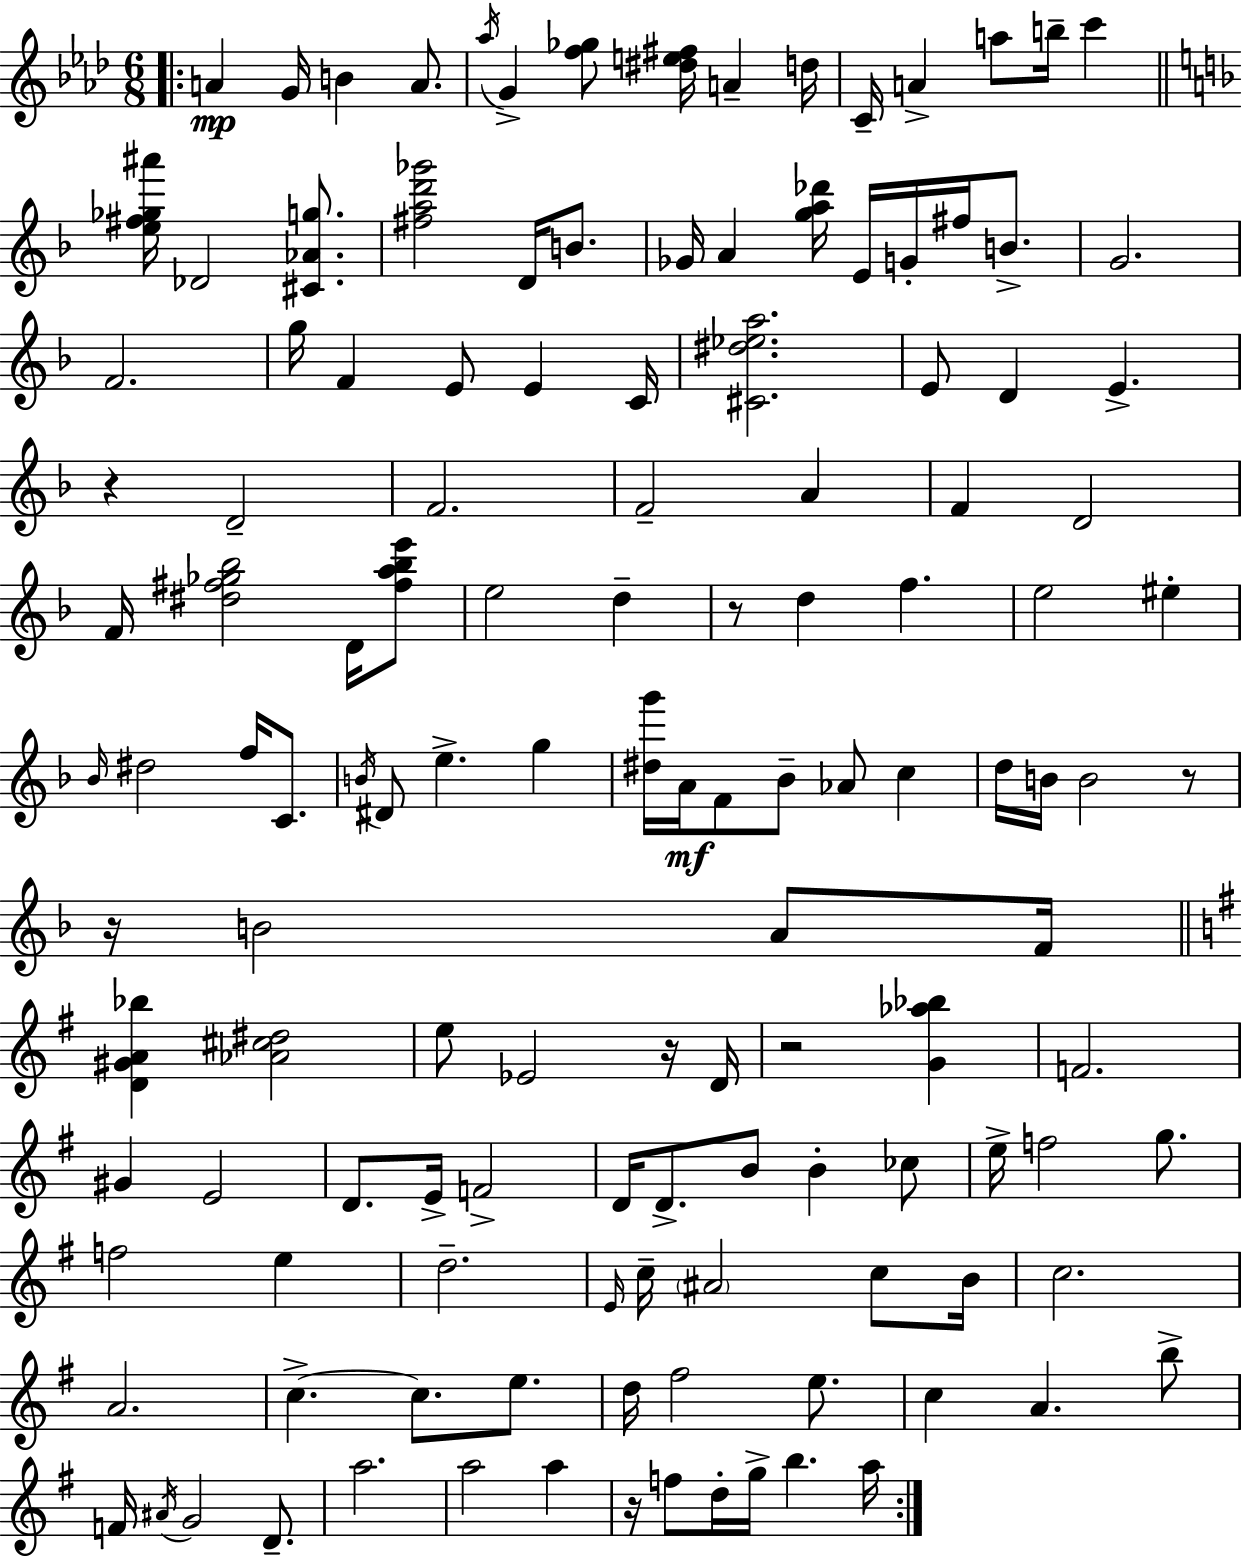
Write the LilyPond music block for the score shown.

{
  \clef treble
  \numericTimeSignature
  \time 6/8
  \key f \minor
  \repeat volta 2 { \bar ".|:" a'4\mp g'16 b'4 a'8. | \acciaccatura { aes''16 } g'4-> <f'' ges''>8 <dis'' e'' fis''>16 a'4-- d''16 | c'16-- a'4-> a''8 b''16-- c'''4 | \bar "||" \break \key d \minor <e'' fis'' ges'' ais'''>16 des'2 <cis' aes' g''>8. | <fis'' a'' d''' ges'''>2 d'16 b'8. | ges'16 a'4 <g'' a'' des'''>16 e'16 g'16-. fis''16 b'8.-> | g'2. | \break f'2. | g''16 f'4 e'8 e'4 c'16 | <cis' dis'' ees'' a''>2. | e'8 d'4 e'4.-> | \break r4 d'2-- | f'2. | f'2-- a'4 | f'4 d'2 | \break f'16 <dis'' fis'' ges'' bes''>2 d'16 <fis'' a'' bes'' e'''>8 | e''2 d''4-- | r8 d''4 f''4. | e''2 eis''4-. | \break \grace { bes'16 } dis''2 f''16 c'8. | \acciaccatura { b'16 } dis'8 e''4.-> g''4 | <dis'' g'''>16 a'16\mf f'8 bes'8-- aes'8 c''4 | d''16 b'16 b'2 r8 | \break r16 b'2 a'8 f'16 | \bar "||" \break \key e \minor <d' gis' a' bes''>4 <aes' cis'' dis''>2 | e''8 ees'2 r16 d'16 | r2 <g' aes'' bes''>4 | f'2. | \break gis'4 e'2 | d'8. e'16-> f'2-> | d'16 d'8.-> b'8 b'4-. ces''8 | e''16-> f''2 g''8. | \break f''2 e''4 | d''2.-- | \grace { e'16 } c''16-- \parenthesize ais'2 c''8 b'16 | c''2. | \break a'2. | c''4.->~ c''8. e''8. | d''16 fis''2 e''8. | c''4 a'4. b''8-> | \break f'16 \acciaccatura { ais'16 } g'2 d'8.-- | a''2. | a''2 a''4 | r16 f''8 d''16-. g''16-> b''4. a''16 | \break }
}